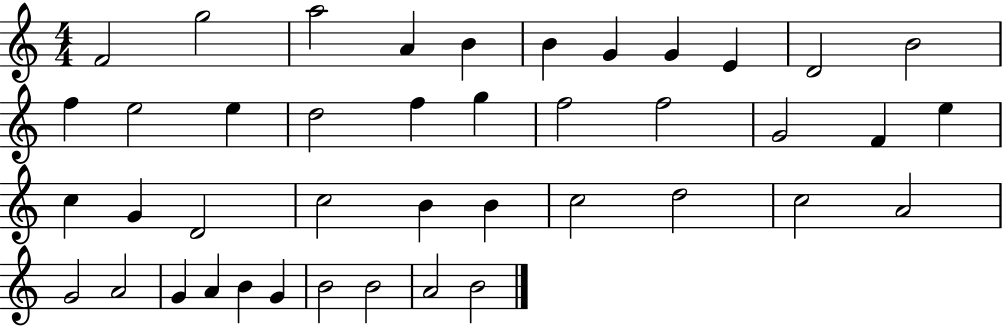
X:1
T:
M:4/4
L:1/8
K:C
F4 g4 | a4 A2 B2 | B2 G2 G2 E2 | D4 B4 |
f2 e4 e2 | d4 f2 g2 | f4 f4 | G4 F2 e2 |
c2 G2 D4 | c4 B2 B2 | c4 d4 | c4 A4 |
G4 A4 | G2 A2 B2 G2 | B4 B4 | A4 B4 |]